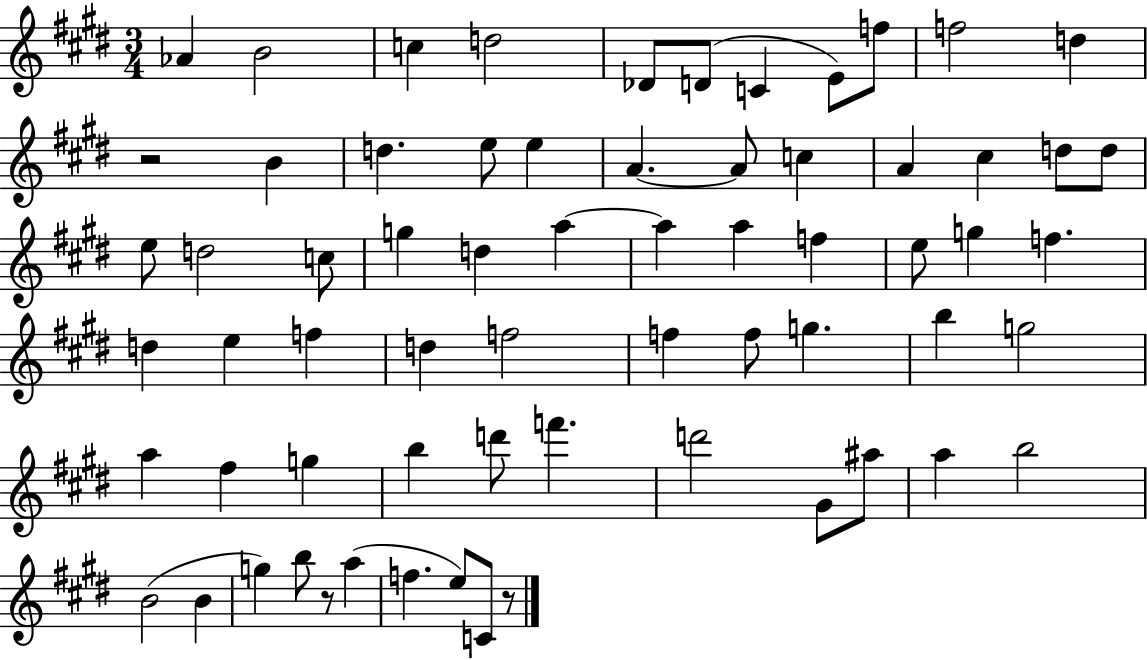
{
  \clef treble
  \numericTimeSignature
  \time 3/4
  \key e \major
  aes'4 b'2 | c''4 d''2 | des'8 d'8( c'4 e'8) f''8 | f''2 d''4 | \break r2 b'4 | d''4. e''8 e''4 | a'4.~ a'8 c''4 | a'4 cis''4 d''8 d''8 | \break e''8 d''2 c''8 | g''4 d''4 a''4~ | a''4 a''4 f''4 | e''8 g''4 f''4. | \break d''4 e''4 f''4 | d''4 f''2 | f''4 f''8 g''4. | b''4 g''2 | \break a''4 fis''4 g''4 | b''4 d'''8 f'''4. | d'''2 gis'8 ais''8 | a''4 b''2 | \break b'2( b'4 | g''4) b''8 r8 a''4( | f''4. e''8) c'8 r8 | \bar "|."
}